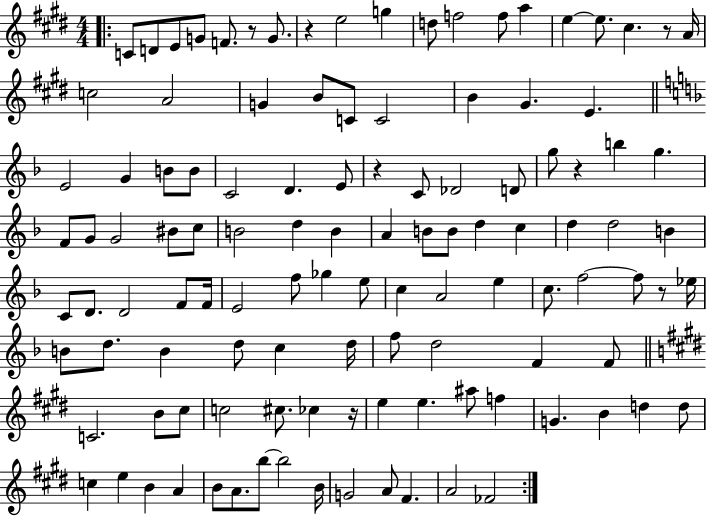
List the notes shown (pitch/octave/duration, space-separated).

C4/e D4/e E4/e G4/e F4/e. R/e G4/e. R/q E5/h G5/q D5/e F5/h F5/e A5/q E5/q E5/e. C#5/q. R/e A4/s C5/h A4/h G4/q B4/e C4/e C4/h B4/q G#4/q. E4/q. E4/h G4/q B4/e B4/e C4/h D4/q. E4/e R/q C4/e Db4/h D4/e G5/e R/q B5/q G5/q. F4/e G4/e G4/h B#4/e C5/e B4/h D5/q B4/q A4/q B4/e B4/e D5/q C5/q D5/q D5/h B4/q C4/e D4/e. D4/h F4/e F4/s E4/h F5/e Gb5/q E5/e C5/q A4/h E5/q C5/e. F5/h F5/e R/e Eb5/s B4/e D5/e. B4/q D5/e C5/q D5/s F5/e D5/h F4/q F4/e C4/h. B4/e C#5/e C5/h C#5/e. Cb5/q R/s E5/q E5/q. A#5/e F5/q G4/q. B4/q D5/q D5/e C5/q E5/q B4/q A4/q B4/e A4/e. B5/e B5/h B4/s G4/h A4/e F#4/q. A4/h Fb4/h